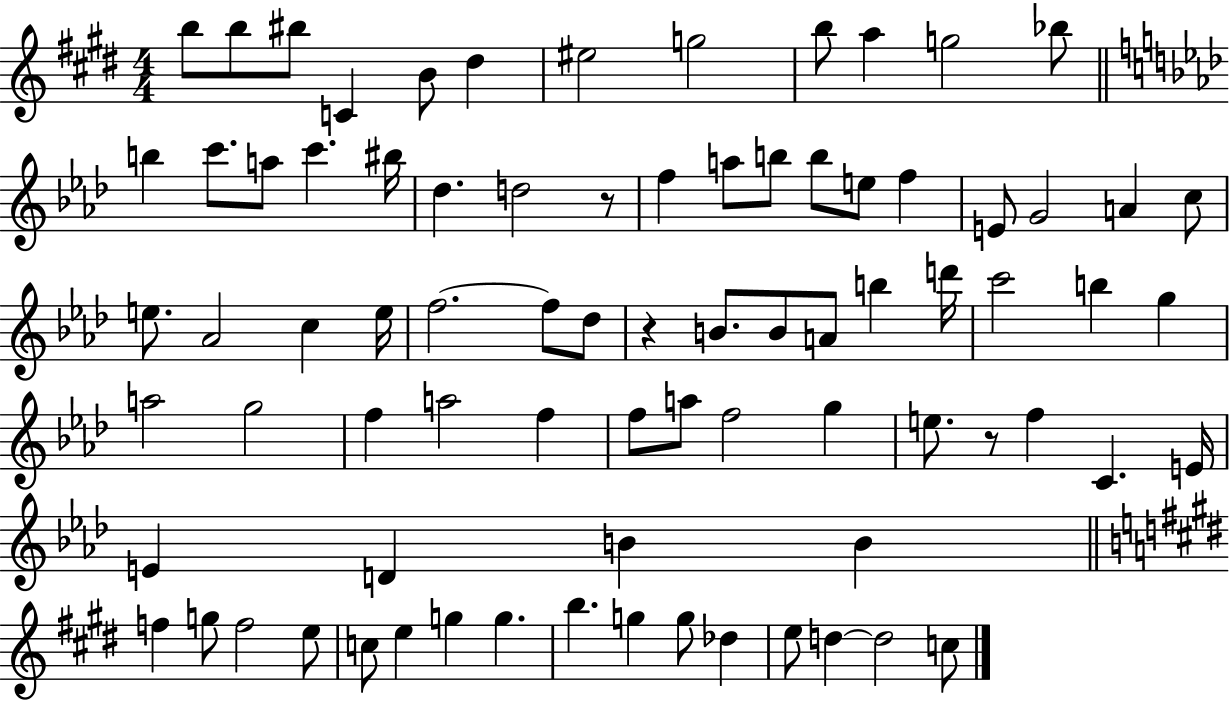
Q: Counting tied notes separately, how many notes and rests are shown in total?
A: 80